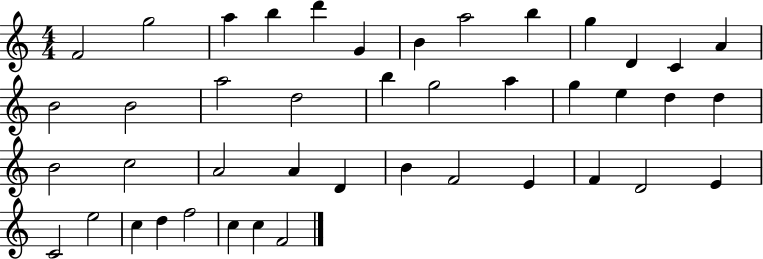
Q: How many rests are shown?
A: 0